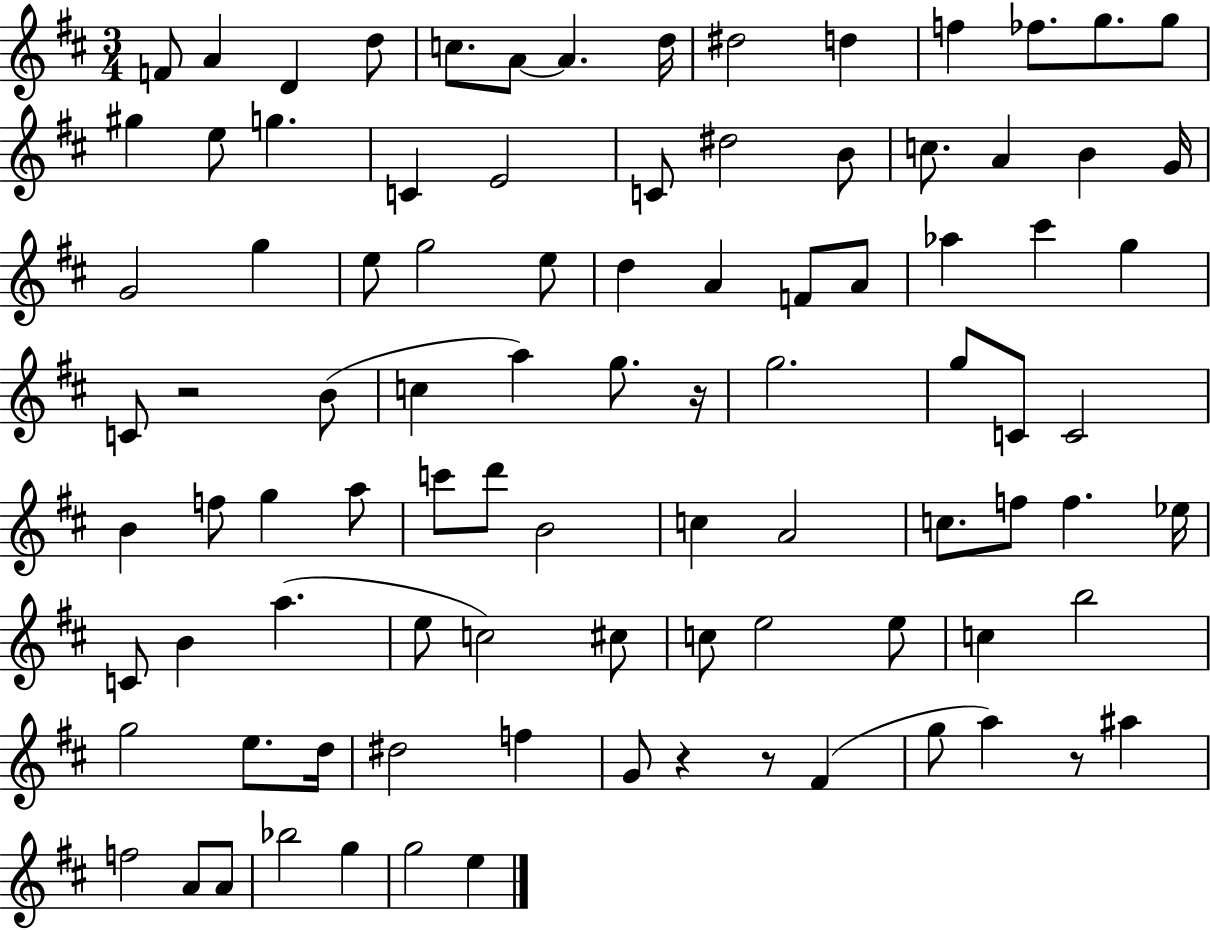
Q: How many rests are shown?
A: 5